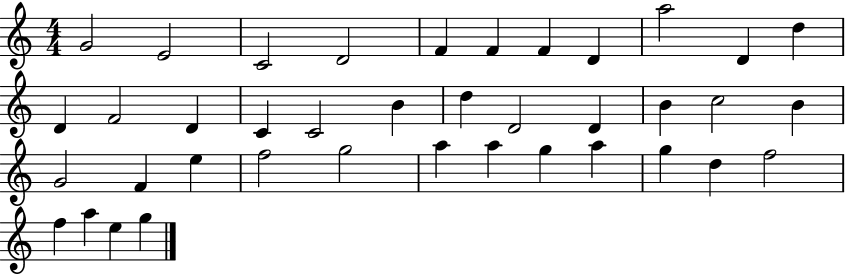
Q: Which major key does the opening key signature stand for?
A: C major